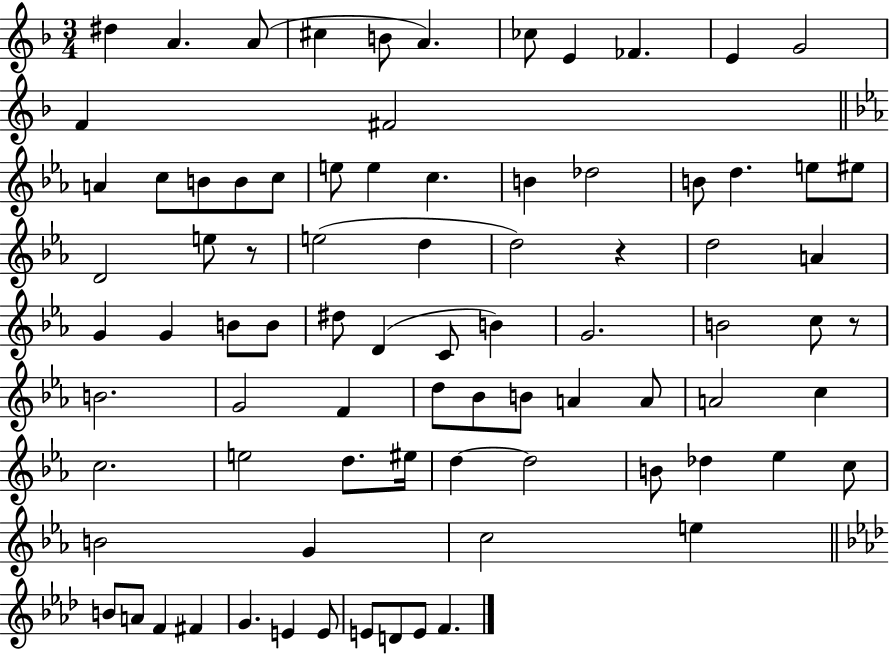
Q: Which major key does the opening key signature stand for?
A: F major